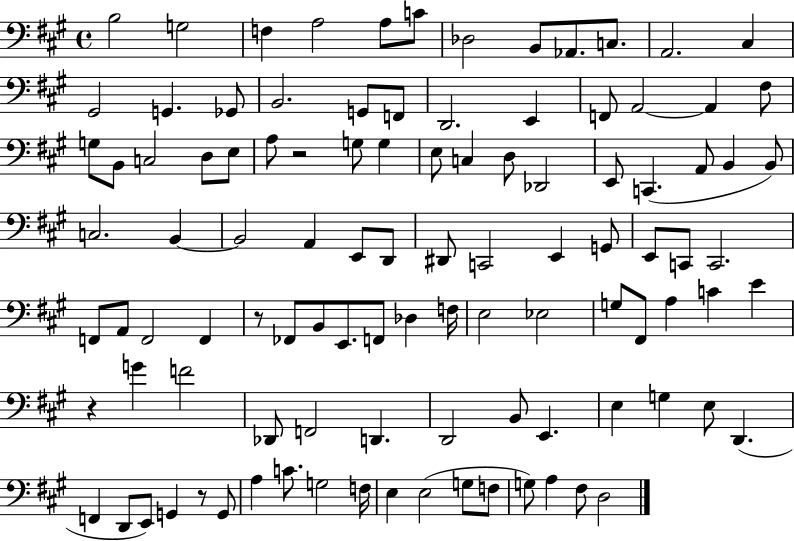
B3/h G3/h F3/q A3/h A3/e C4/e Db3/h B2/e Ab2/e. C3/e. A2/h. C#3/q G#2/h G2/q. Gb2/e B2/h. G2/e F2/e D2/h. E2/q F2/e A2/h A2/q F#3/e G3/e B2/e C3/h D3/e E3/e A3/e R/h G3/e G3/q E3/e C3/q D3/e Db2/h E2/e C2/q. A2/e B2/q B2/e C3/h. B2/q B2/h A2/q E2/e D2/e D#2/e C2/h E2/q G2/e E2/e C2/e C2/h. F2/e A2/e F2/h F2/q R/e Fb2/e B2/e E2/e. F2/e Db3/q F3/s E3/h Eb3/h G3/e F#2/e A3/q C4/q E4/q R/q G4/q F4/h Db2/e F2/h D2/q. D2/h B2/e E2/q. E3/q G3/q E3/e D2/q. F2/q D2/e E2/e G2/q R/e G2/e A3/q C4/e. G3/h F3/s E3/q E3/h G3/e F3/e G3/e A3/q F#3/e D3/h